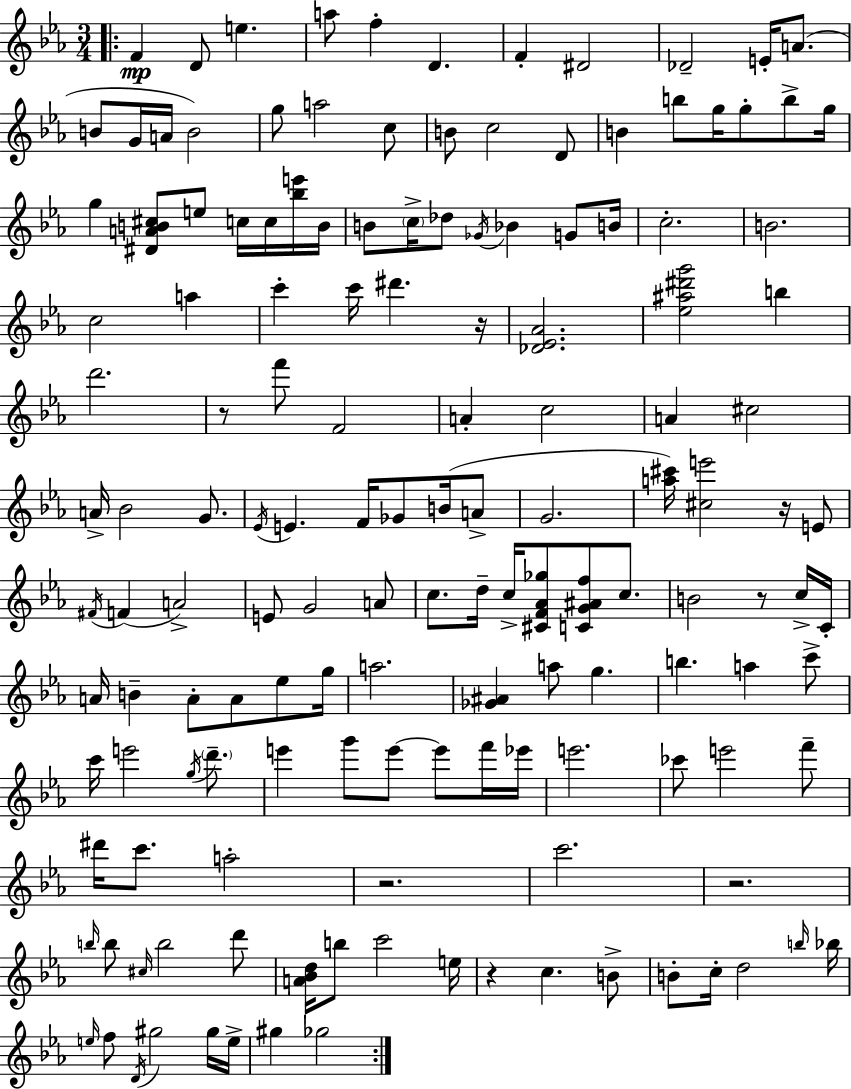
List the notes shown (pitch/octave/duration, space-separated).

F4/q D4/e E5/q. A5/e F5/q D4/q. F4/q D#4/h Db4/h E4/s A4/e. B4/e G4/s A4/s B4/h G5/e A5/h C5/e B4/e C5/h D4/e B4/q B5/e G5/s G5/e B5/e G5/s G5/q [D#4,A4,B4,C#5]/e E5/e C5/s C5/s [Bb5,E6]/s B4/s B4/e C5/s Db5/e {Gb4/s} Bb4/q G4/e B4/s C5/h. B4/h. C5/h A5/q C6/q C6/s D#6/q. R/s [Db4,Eb4,Ab4]/h. [Eb5,A#5,D#6,G6]/h B5/q D6/h. R/e F6/e F4/h A4/q C5/h A4/q C#5/h A4/s Bb4/h G4/e. {Eb4/s} E4/q. F4/s Gb4/e B4/s A4/e G4/h. [A5,C#6]/s [C#5,E6]/h R/s E4/e {F#4/s} F4/q A4/h E4/e G4/h A4/e C5/e. D5/s C5/s [C#4,F4,Ab4,Gb5]/e [C4,G4,A#4,F5]/e C5/e. B4/h R/e C5/s C4/s A4/s B4/q A4/e A4/e Eb5/e G5/s A5/h. [Gb4,A#4]/q A5/e G5/q. B5/q. A5/q C6/e C6/s E6/h {G5/s} D6/e. E6/q G6/e E6/e E6/e F6/s Eb6/s E6/h. Cb6/e E6/h F6/e D#6/s C6/e. A5/h R/h. C6/h. R/h. {B5/s} B5/e {C#5/s} B5/h D6/e [A4,Bb4,D5]/s B5/e C6/h E5/s R/q C5/q. B4/e B4/e C5/s D5/h {B5/s} Bb5/s {E5/s} F5/e {D4/s} G#5/h G#5/s E5/s G#5/q Gb5/h